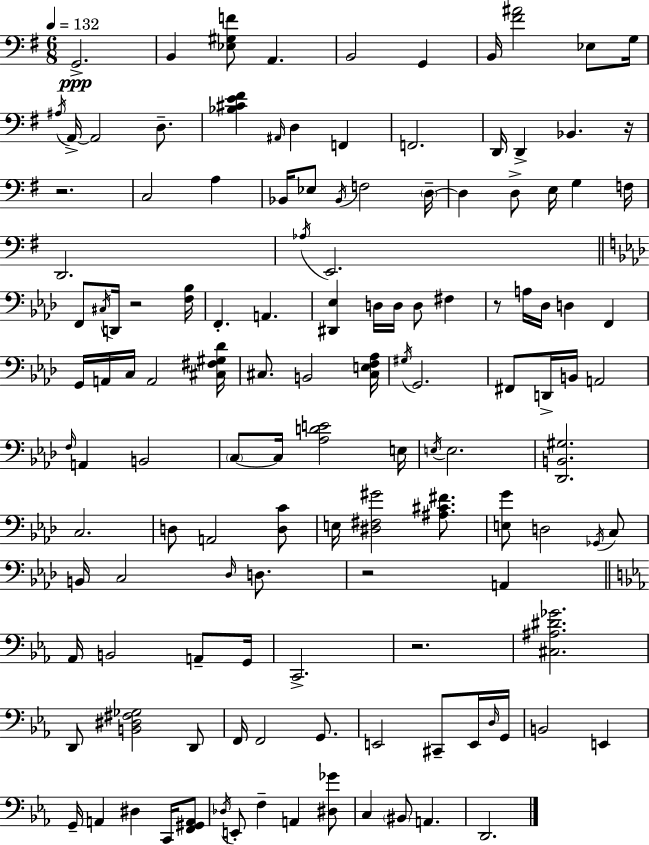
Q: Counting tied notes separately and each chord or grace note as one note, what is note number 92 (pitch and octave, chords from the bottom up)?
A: A2